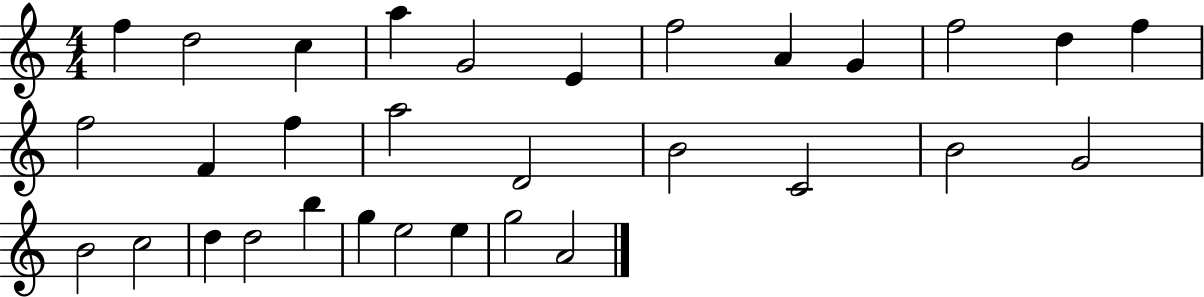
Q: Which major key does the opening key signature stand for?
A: C major